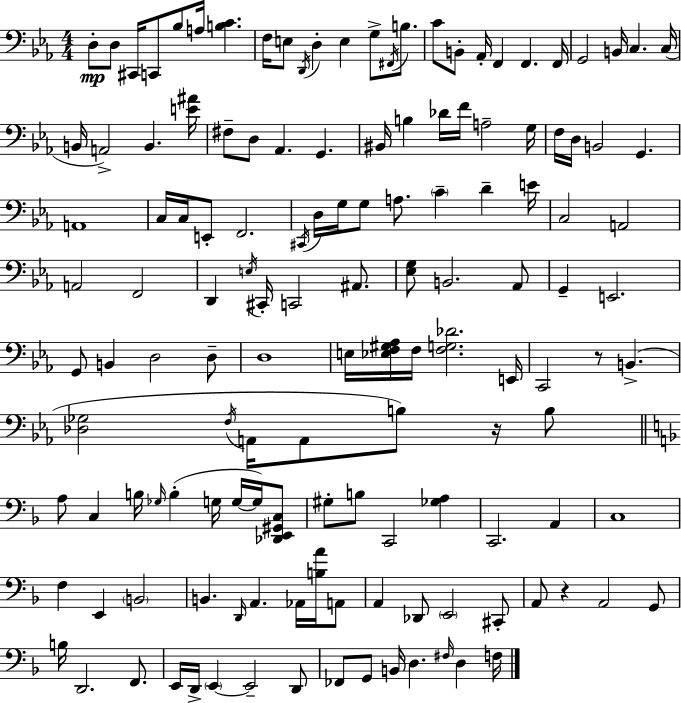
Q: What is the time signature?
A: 4/4